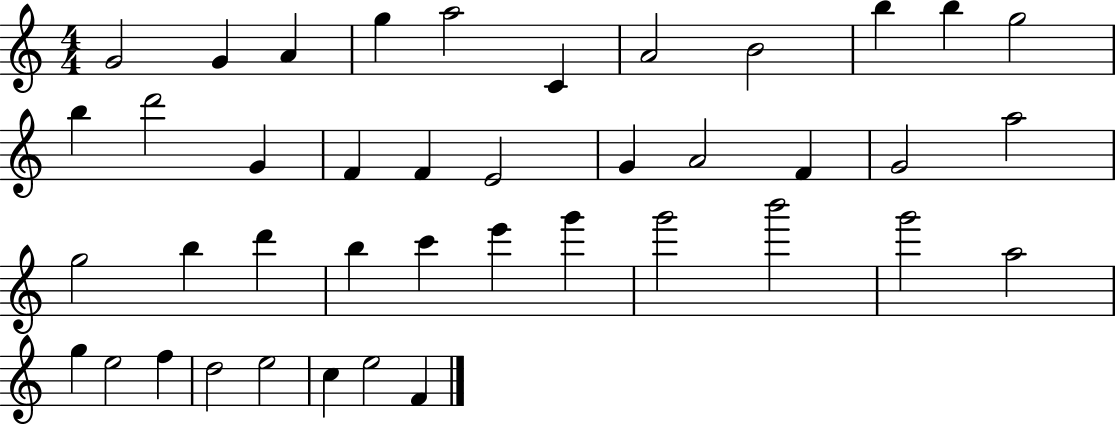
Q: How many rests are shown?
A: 0